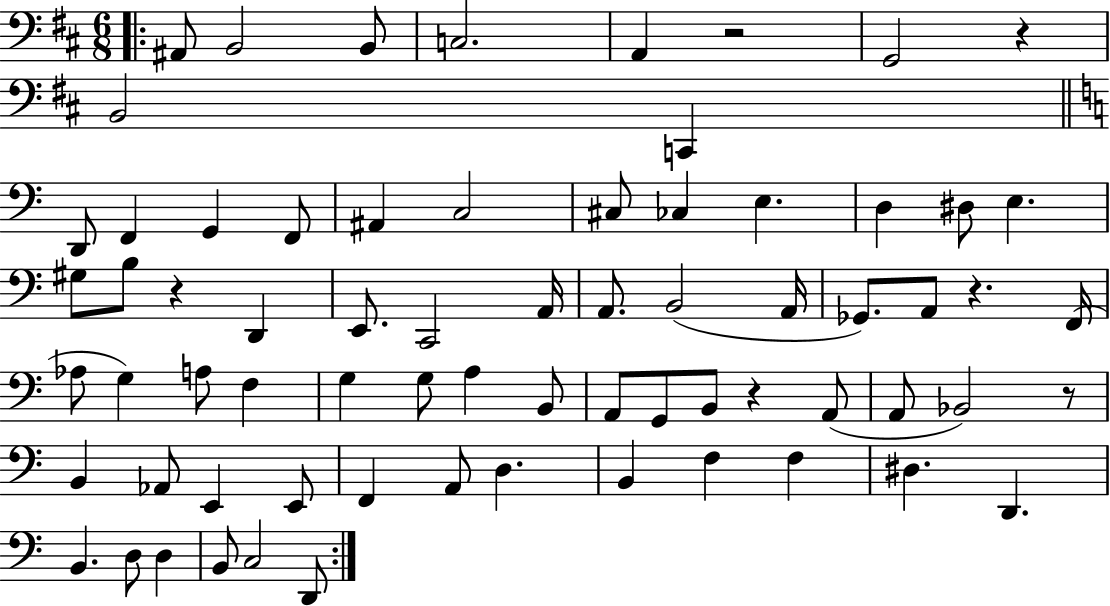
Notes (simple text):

A#2/e B2/h B2/e C3/h. A2/q R/h G2/h R/q B2/h C2/q D2/e F2/q G2/q F2/e A#2/q C3/h C#3/e Cb3/q E3/q. D3/q D#3/e E3/q. G#3/e B3/e R/q D2/q E2/e. C2/h A2/s A2/e. B2/h A2/s Gb2/e. A2/e R/q. F2/s Ab3/e G3/q A3/e F3/q G3/q G3/e A3/q B2/e A2/e G2/e B2/e R/q A2/e A2/e Bb2/h R/e B2/q Ab2/e E2/q E2/e F2/q A2/e D3/q. B2/q F3/q F3/q D#3/q. D2/q. B2/q. D3/e D3/q B2/e C3/h D2/e